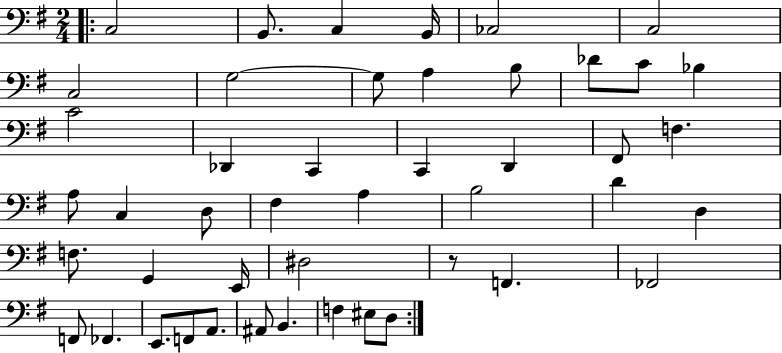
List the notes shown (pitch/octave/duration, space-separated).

C3/h B2/e. C3/q B2/s Cb3/h C3/h C3/h G3/h G3/e A3/q B3/e Db4/e C4/e Bb3/q C4/h Db2/q C2/q C2/q D2/q F#2/e F3/q. A3/e C3/q D3/e F#3/q A3/q B3/h D4/q D3/q F3/e. G2/q E2/s D#3/h R/e F2/q. Fb2/h F2/e Fb2/q. E2/e. F2/e A2/e. A#2/e B2/q. F3/q E#3/e D3/e